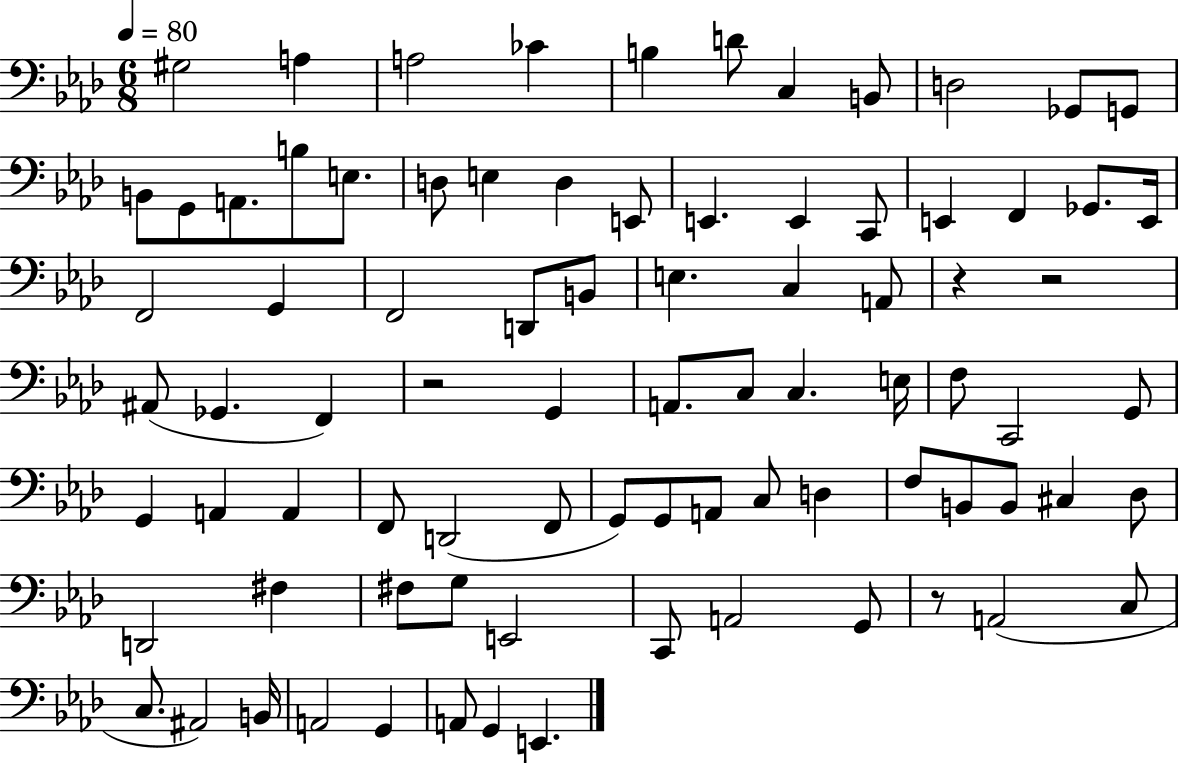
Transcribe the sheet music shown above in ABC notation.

X:1
T:
M:6/8
L:1/8
Q:1/4=80
K:Ab clef=bass
^G,4 =A,2 | =A,4 _C2 | =B,2 =D C,2 =B,, | =D,4 _G,, =G,, |
=B,, G,, =A,,3/2 =B, =E,3/2 | =D, =E,2 =D,2 =E,, | =E,,3 =E,,2 C,, | =E,,2 F,,2 _G,,3/2 =E,,/2 |
F,,4 G,,2 | F,,4 =D,, =B,, | =E,3 C,2 =A,, | z2 z4 |
(^A,, _G,,3 F,,2) | z4 G,,2 | =A,,3/2 C, C,3 =E,/2 | F, C,,4 G,, |
G,,2 =A,,2 =A,,2 | F,, (=D,,4 F,, | G,,) G,, =A,, C, =D,2 | F, =B,, =B,, ^C,2 D, |
=D,,4 ^F,2 | ^F, G, =E,,4 | C,, =A,,4 G,, | z (=A,,4 C, |
C,3/2 ^A,,4) =B,,/2 | =A,,4 G,,2 | =A,, G,,2 =E,,3 |]